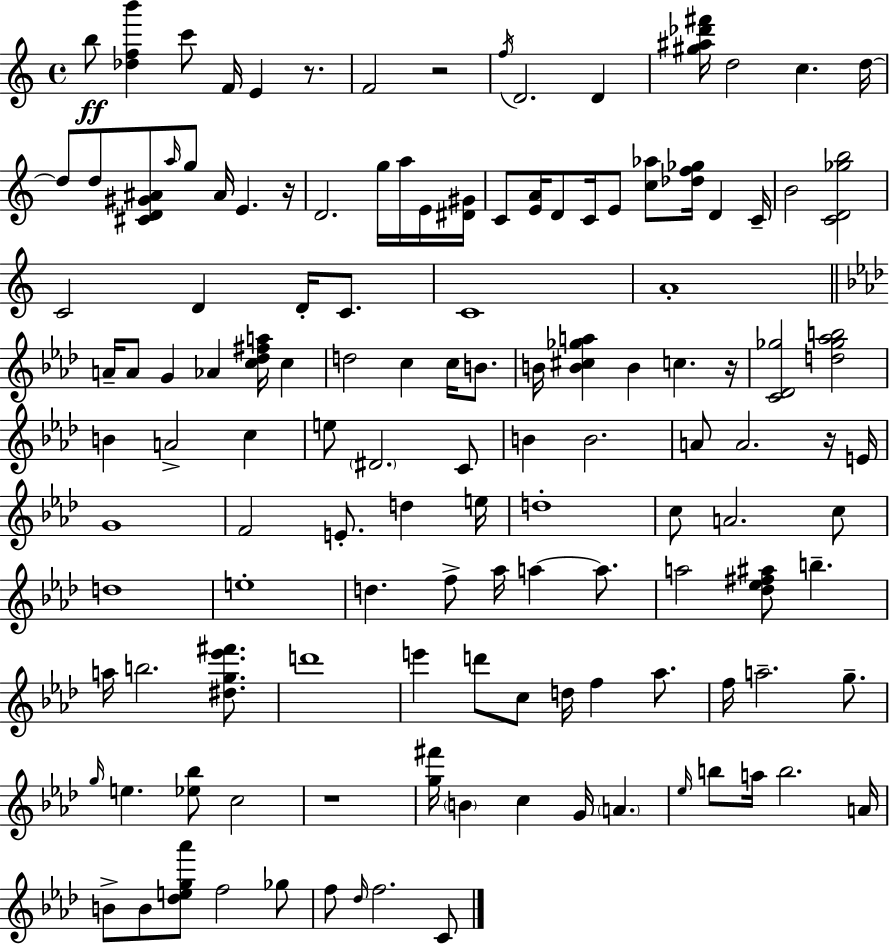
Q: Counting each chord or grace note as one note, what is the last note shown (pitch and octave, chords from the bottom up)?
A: C4